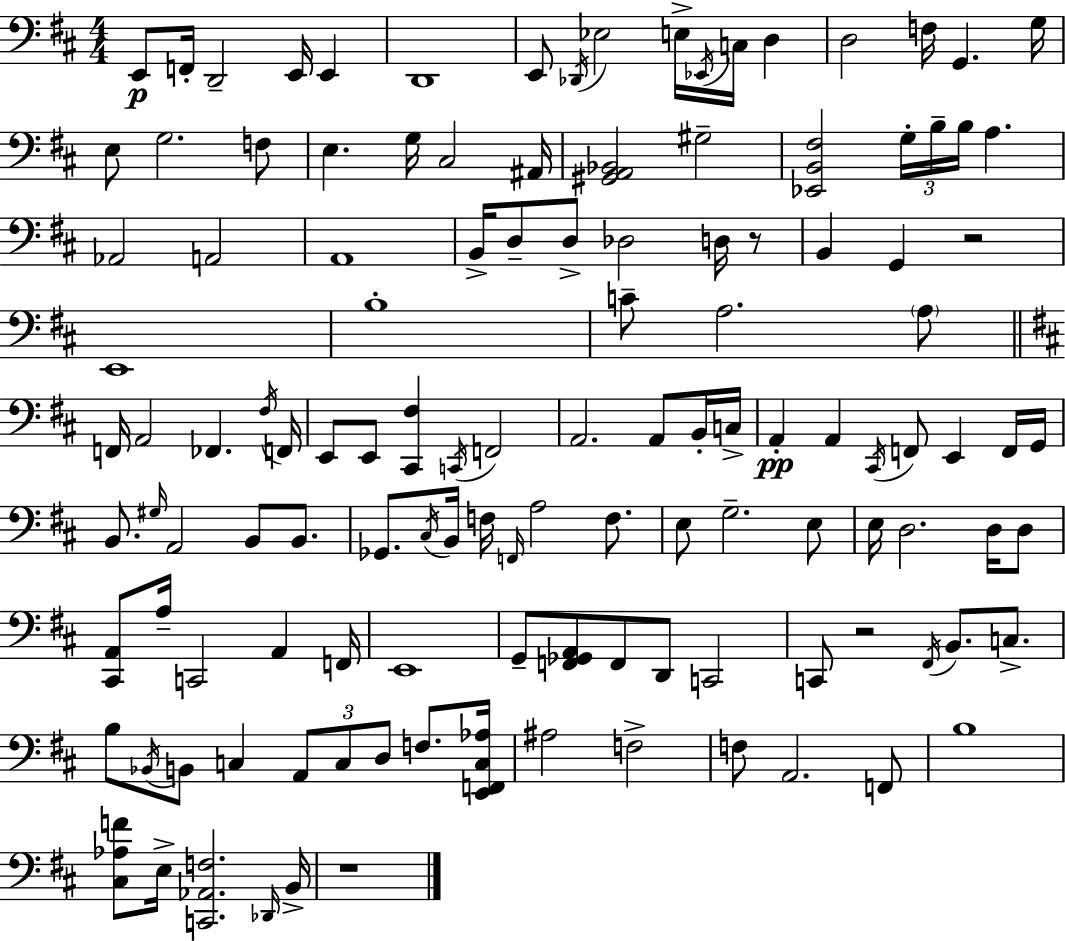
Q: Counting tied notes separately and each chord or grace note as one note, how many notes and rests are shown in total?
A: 125